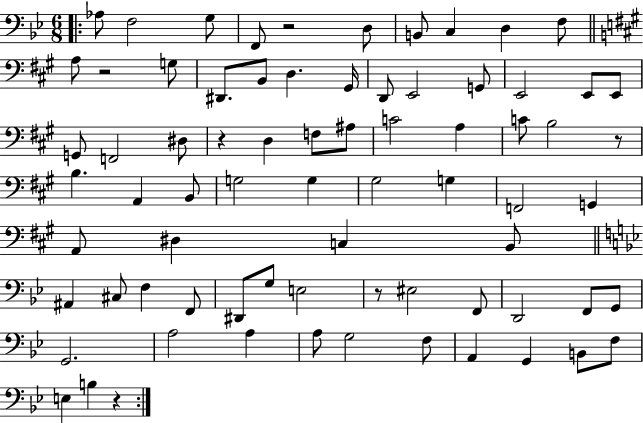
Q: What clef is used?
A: bass